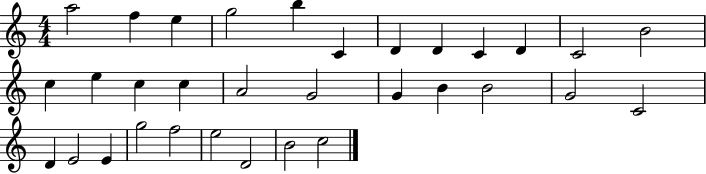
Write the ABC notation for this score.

X:1
T:
M:4/4
L:1/8
K:C
a4 f2 e2 | g4 b2 C2 | D2 D2 C2 D2 | C4 B4 |
c2 e2 c2 c2 | A4 G4 | G2 B2 B4 | G4 C4 |
D2 E4 E2 | g4 f4 | e4 D4 | B4 c4 |]